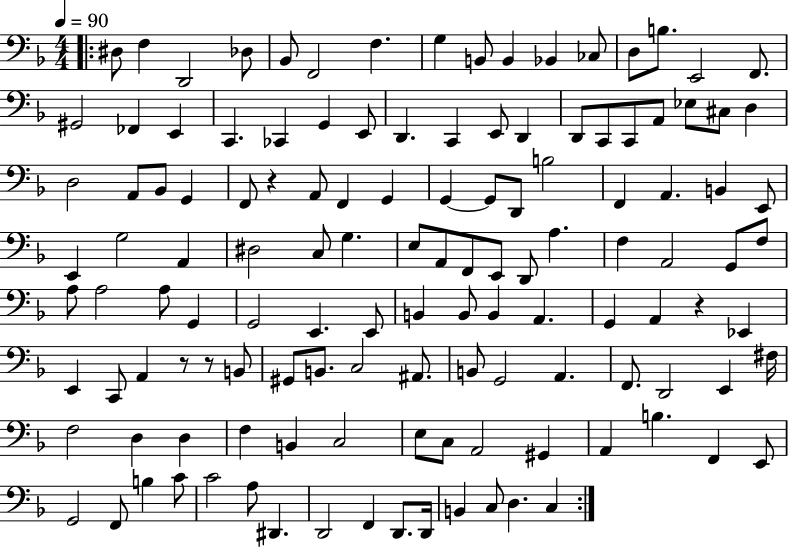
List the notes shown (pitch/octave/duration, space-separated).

D#3/e F3/q D2/h Db3/e Bb2/e F2/h F3/q. G3/q B2/e B2/q Bb2/q Cb3/e D3/e B3/e. E2/h F2/e. G#2/h Fb2/q E2/q C2/q. Cb2/q G2/q E2/e D2/q. C2/q E2/e D2/q D2/e C2/e C2/e A2/e Eb3/e C#3/e D3/q D3/h A2/e Bb2/e G2/q F2/e R/q A2/e F2/q G2/q G2/q G2/e D2/e B3/h F2/q A2/q. B2/q E2/e E2/q G3/h A2/q D#3/h C3/e G3/q. E3/e A2/e F2/e E2/e D2/e A3/q. F3/q A2/h G2/e F3/e A3/e A3/h A3/e G2/q G2/h E2/q. E2/e B2/q B2/e B2/q A2/q. G2/q A2/q R/q Eb2/q E2/q C2/e A2/q R/e R/e B2/e G#2/e B2/e. C3/h A#2/e. B2/e G2/h A2/q. F2/e. D2/h E2/q F#3/s F3/h D3/q D3/q F3/q B2/q C3/h E3/e C3/e A2/h G#2/q A2/q B3/q. F2/q E2/e G2/h F2/e B3/q C4/e C4/h A3/e D#2/q. D2/h F2/q D2/e. D2/s B2/q C3/e D3/q. C3/q